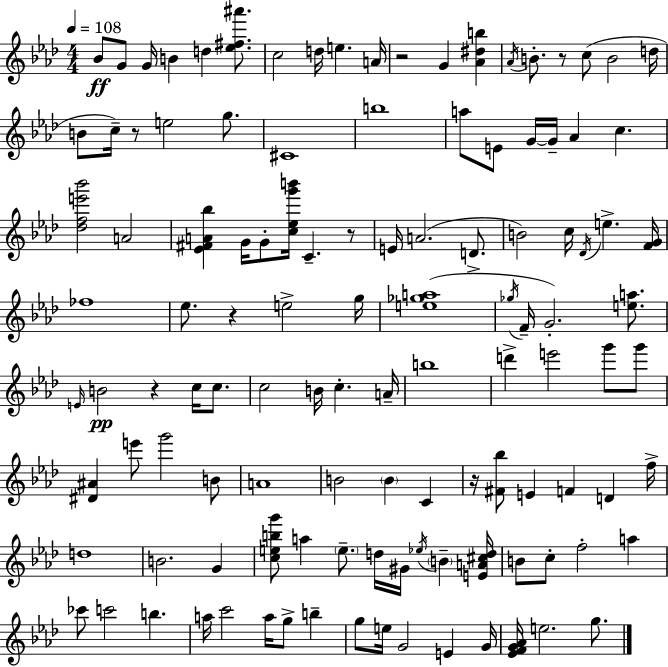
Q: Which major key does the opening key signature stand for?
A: Ab major